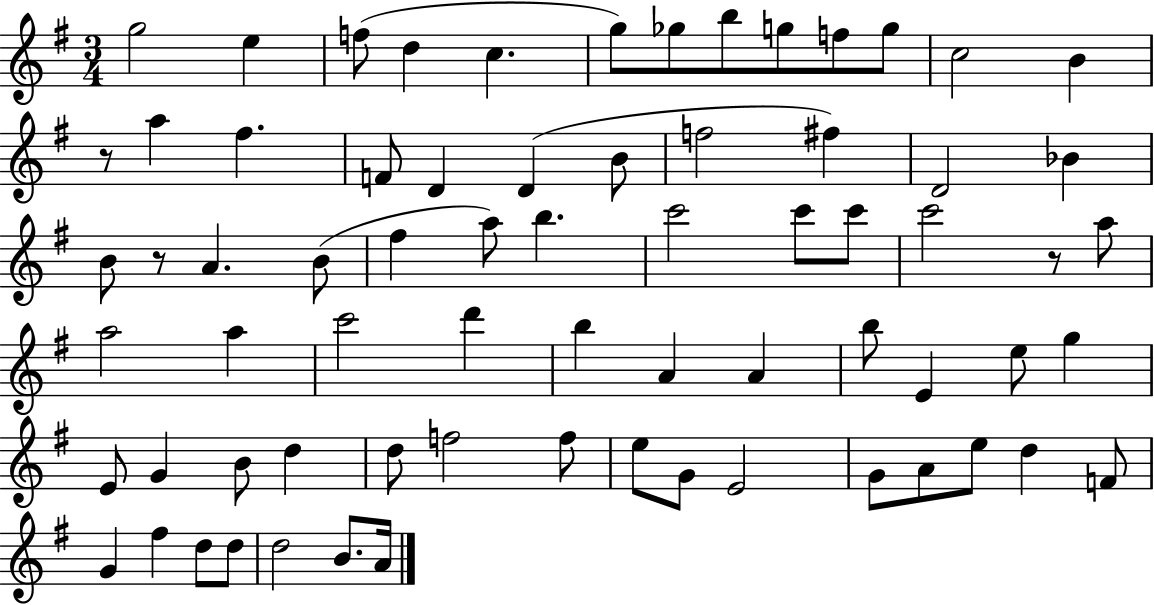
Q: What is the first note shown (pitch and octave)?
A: G5